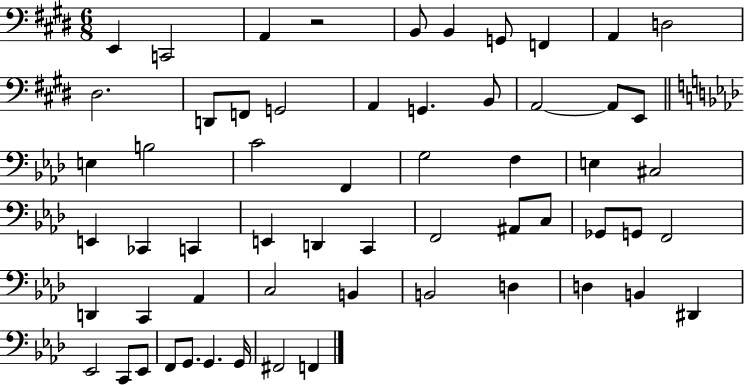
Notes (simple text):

E2/q C2/h A2/q R/h B2/e B2/q G2/e F2/q A2/q D3/h D#3/h. D2/e F2/e G2/h A2/q G2/q. B2/e A2/h A2/e E2/e E3/q B3/h C4/h F2/q G3/h F3/q E3/q C#3/h E2/q Cb2/q C2/q E2/q D2/q C2/q F2/h A#2/e C3/e Gb2/e G2/e F2/h D2/q C2/q Ab2/q C3/h B2/q B2/h D3/q D3/q B2/q D#2/q Eb2/h C2/e Eb2/e F2/e G2/e. G2/q. G2/s F#2/h F2/q